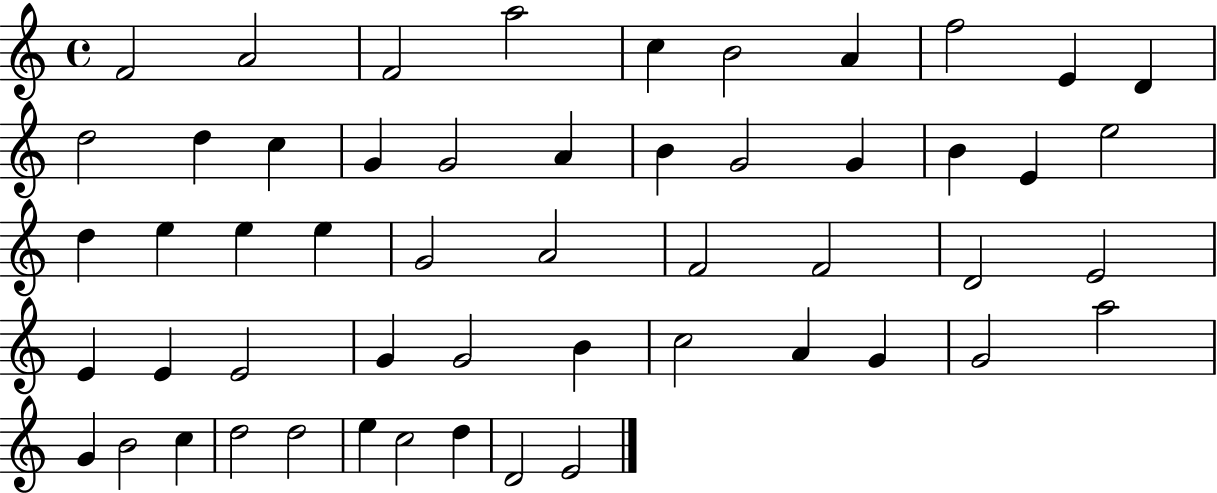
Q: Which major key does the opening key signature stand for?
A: C major